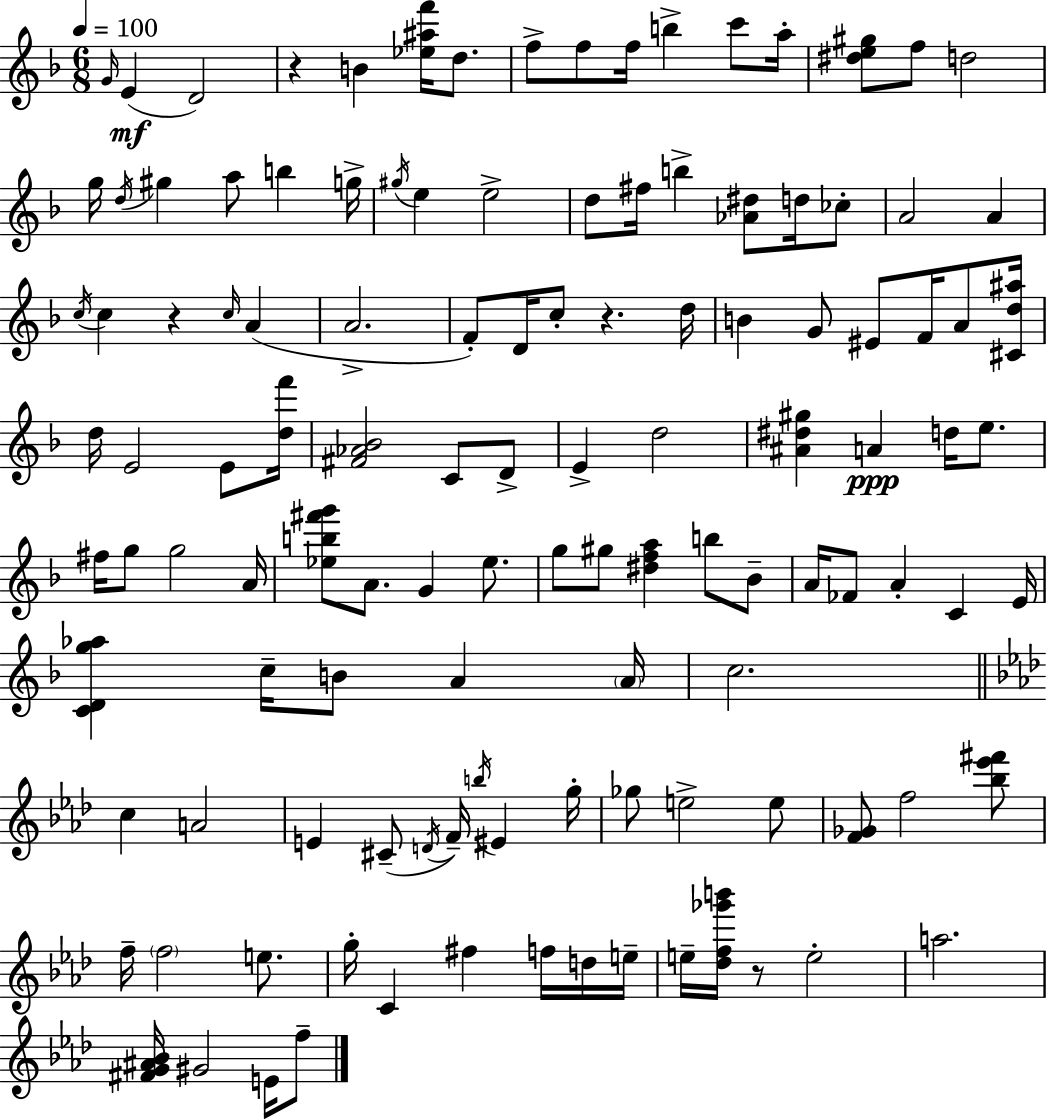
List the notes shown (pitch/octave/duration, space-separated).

{G4/s} E4/q D4/h R/q B4/q [Eb5,A#5,F6]/s D5/e. F5/e F5/e F5/s B5/q C6/e A5/s [D#5,E5,G#5]/e F5/e D5/h G5/s {D5/s} G#5/q A5/e B5/q G5/s {G#5/s} E5/q E5/h D5/e F#5/s B5/q [Ab4,D#5]/e D5/s Cb5/e A4/h A4/q {C5/s} C5/q R/q {C5/s} A4/q A4/h. F4/e D4/s C5/e R/q. D5/s B4/q G4/e E#4/e F4/s A4/e [C#4,D5,A#5]/s D5/s E4/h E4/e [D5,F6]/s [F#4,Ab4,Bb4]/h C4/e D4/e E4/q D5/h [A#4,D#5,G#5]/q A4/q D5/s E5/e. F#5/s G5/e G5/h A4/s [Eb5,B5,F#6,G6]/e A4/e. G4/q Eb5/e. G5/e G#5/e [D#5,F5,A5]/q B5/e Bb4/e A4/s Fb4/e A4/q C4/q E4/s [C4,D4,G5,Ab5]/q C5/s B4/e A4/q A4/s C5/h. C5/q A4/h E4/q C#4/e {D4/s} F4/s {B5/s} E#4/q G5/s Gb5/e E5/h E5/e [F4,Gb4]/e F5/h [Bb5,Eb6,F#6]/e F5/s F5/h E5/e. G5/s C4/q F#5/q F5/s D5/s E5/s E5/s [Db5,F5,Gb6,B6]/s R/e E5/h A5/h. [F#4,G4,A#4,Bb4]/s G#4/h E4/s F5/e